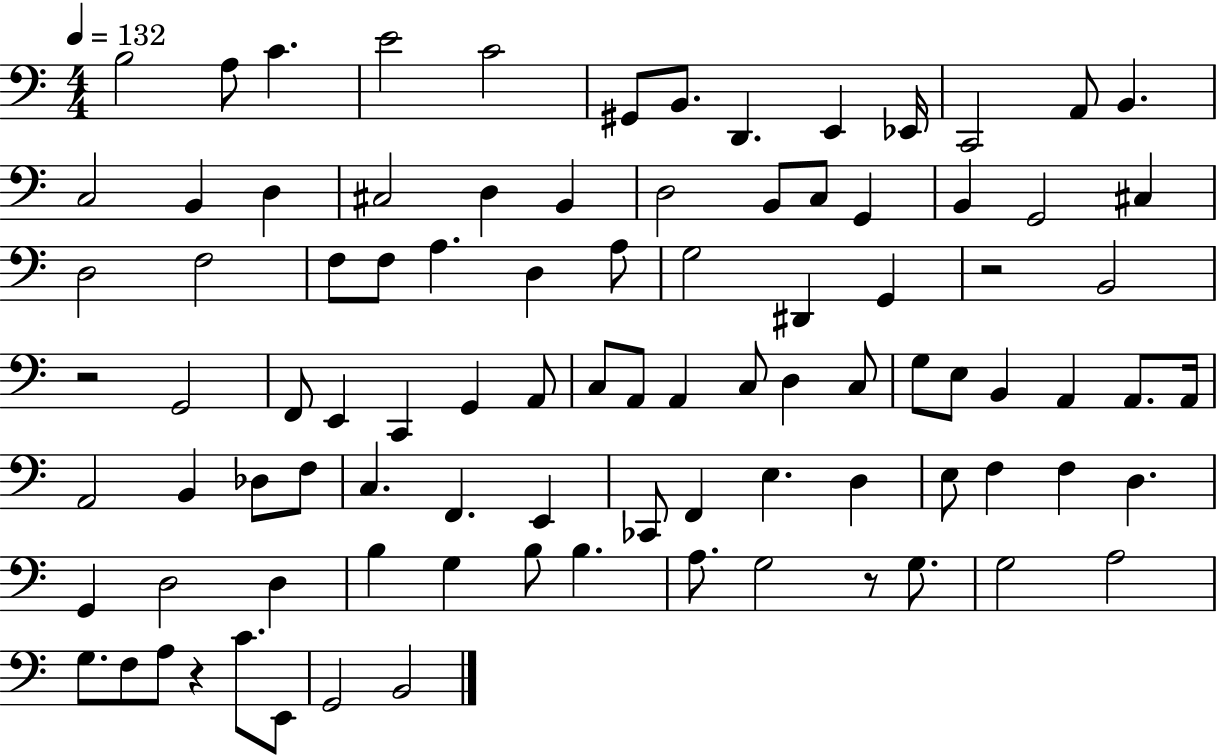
X:1
T:
M:4/4
L:1/8
Q:1/4=132
K:C clef=bass
B,4 A, C3 | E4 C4 | ^G,, B,,3/2 D,,3 E,,2 _E,,/2 | C,,4 A,, B,,3 |
C,4 B,,2 D,2 | ^C,4 D,2 B,,2 | D,4 B,, C, G,,2 | B,,2 G,,4 ^C,2 |
D,4 F,4 | F, F, A,3 D,2 A, | G,4 ^D,,2 G,,2 | z4 B,,4 |
z4 G,,4 | F,, E,,2 C,,2 G,,2 A,, | C, A,, A,,2 C, D,2 C, | G, E, B,,2 A,,2 A,,3/2 A,,/2 |
A,,4 B,,2 _D, F, | C,3 F,,3 E,,2 | _C,, F,,2 E,3 D,2 | E, F,2 F,2 D,3 |
G,,2 D,4 D,2 | B,2 G,2 B, B,3 | A,3/2 G,4 z G,3/2 | G,4 A,4 |
G,3/2 F, A, z2 C3/2 E,, | G,,4 B,,4 |]